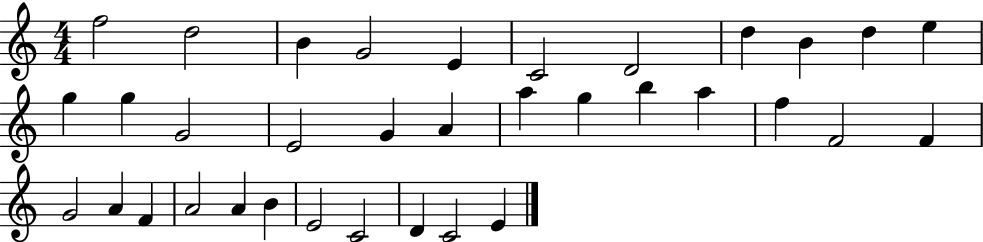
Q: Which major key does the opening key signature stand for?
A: C major